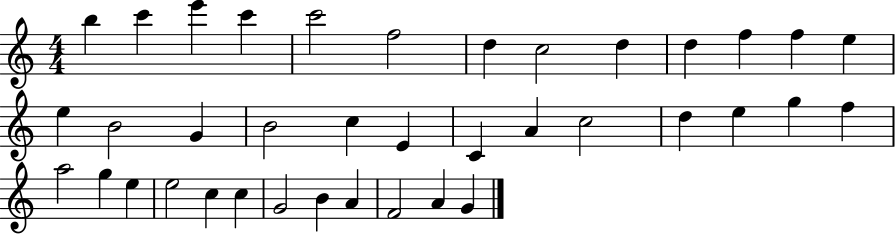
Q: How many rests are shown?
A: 0